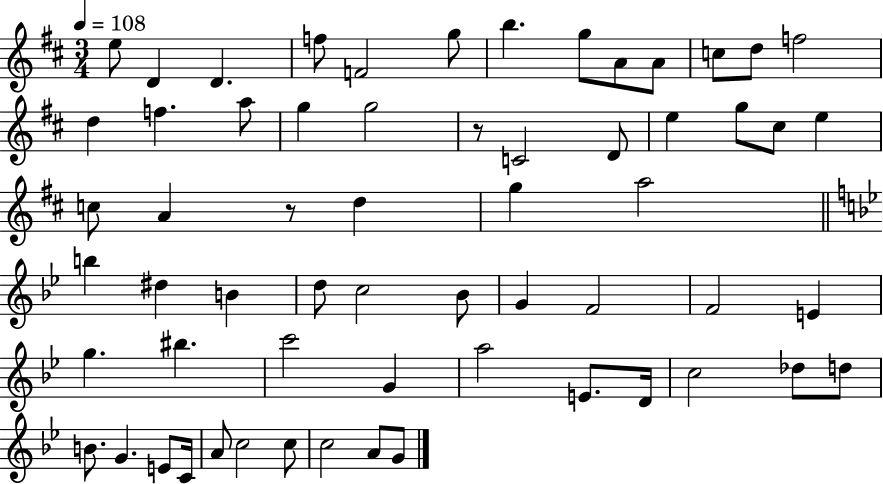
X:1
T:
M:3/4
L:1/8
Q:1/4=108
K:D
e D2 D3 | =f =F4 g | b3 g A A | =c d =f4 |
d2 =f3 a | g2 g4 | z =C4 D | e2 g c e2 |
=c A2 z d2 | g2 a4 ||
K:Bb
=b2 ^d2 =B2 | d c4 B | G2 F4 | F4 =E2 |
g3 ^b3 | c'4 G2 | a4 =E3/2 D/2 | c4 _d =d |
=B3/2 G3 =E C/2 | A c4 c | c4 A G |]